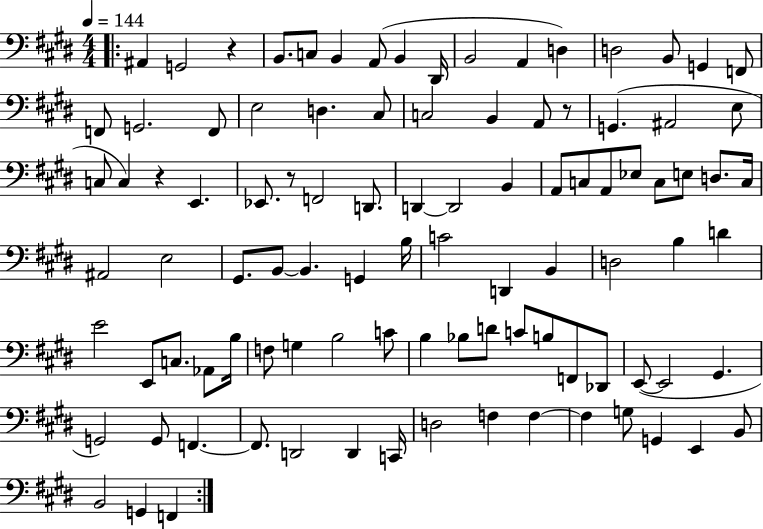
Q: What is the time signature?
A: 4/4